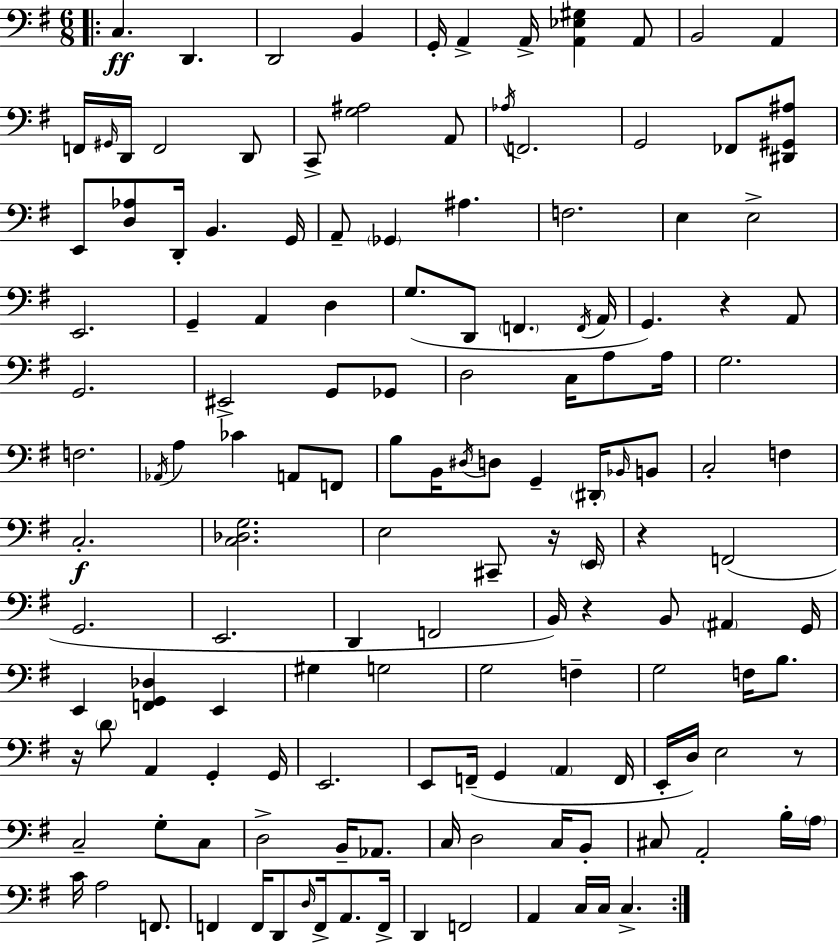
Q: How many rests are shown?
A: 6